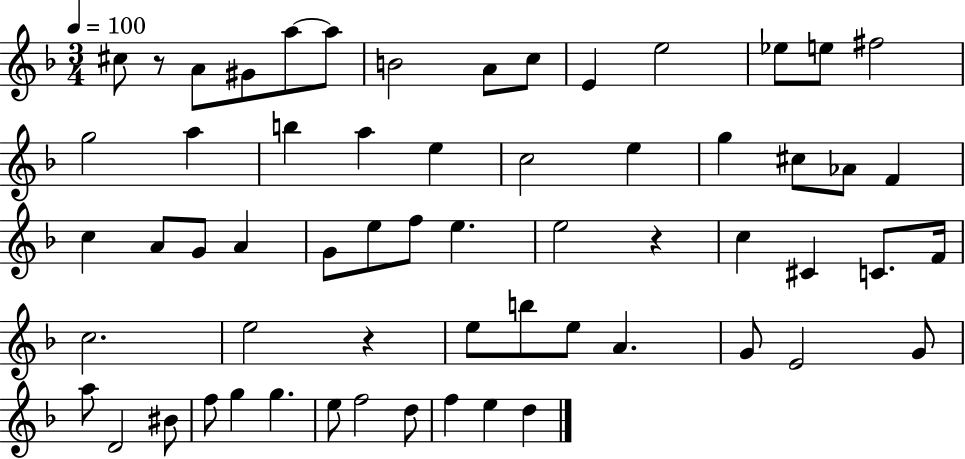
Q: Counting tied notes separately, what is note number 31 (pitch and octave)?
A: F5